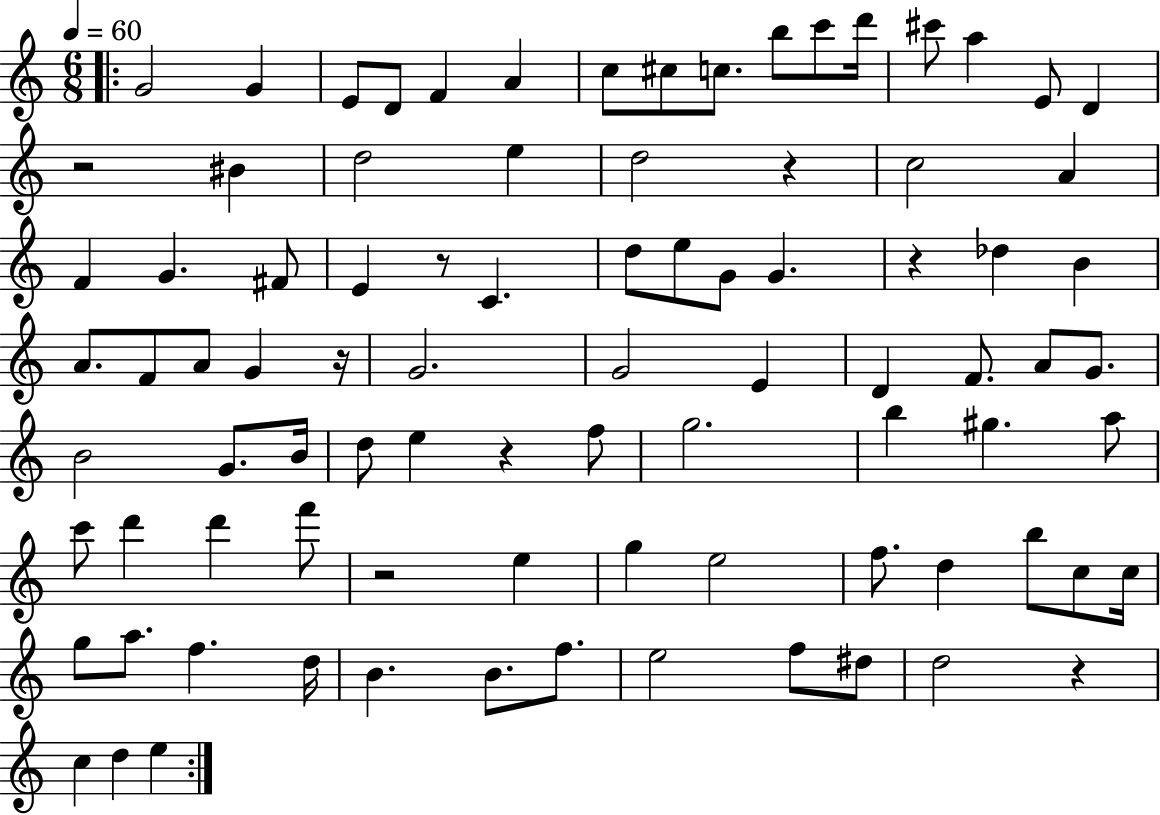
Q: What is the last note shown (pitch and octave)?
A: E5